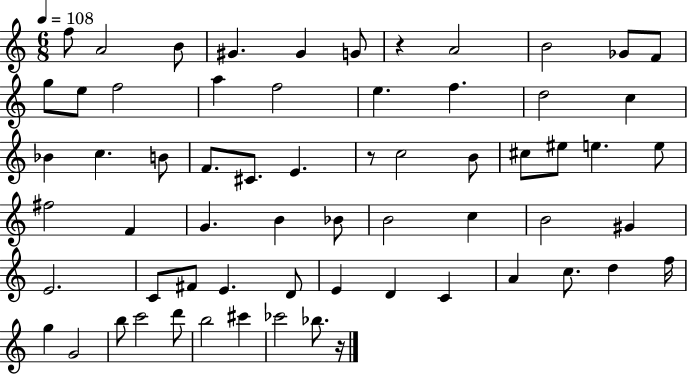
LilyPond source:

{
  \clef treble
  \numericTimeSignature
  \time 6/8
  \key c \major
  \tempo 4 = 108
  f''8 a'2 b'8 | gis'4. gis'4 g'8 | r4 a'2 | b'2 ges'8 f'8 | \break g''8 e''8 f''2 | a''4 f''2 | e''4. f''4. | d''2 c''4 | \break bes'4 c''4. b'8 | f'8. cis'8. e'4. | r8 c''2 b'8 | cis''8 eis''8 e''4. e''8 | \break fis''2 f'4 | g'4. b'4 bes'8 | b'2 c''4 | b'2 gis'4 | \break e'2. | c'8 fis'8 e'4. d'8 | e'4 d'4 c'4 | a'4 c''8. d''4 f''16 | \break g''4 g'2 | b''8 c'''2 d'''8 | b''2 cis'''4 | ces'''2 bes''8. r16 | \break \bar "|."
}